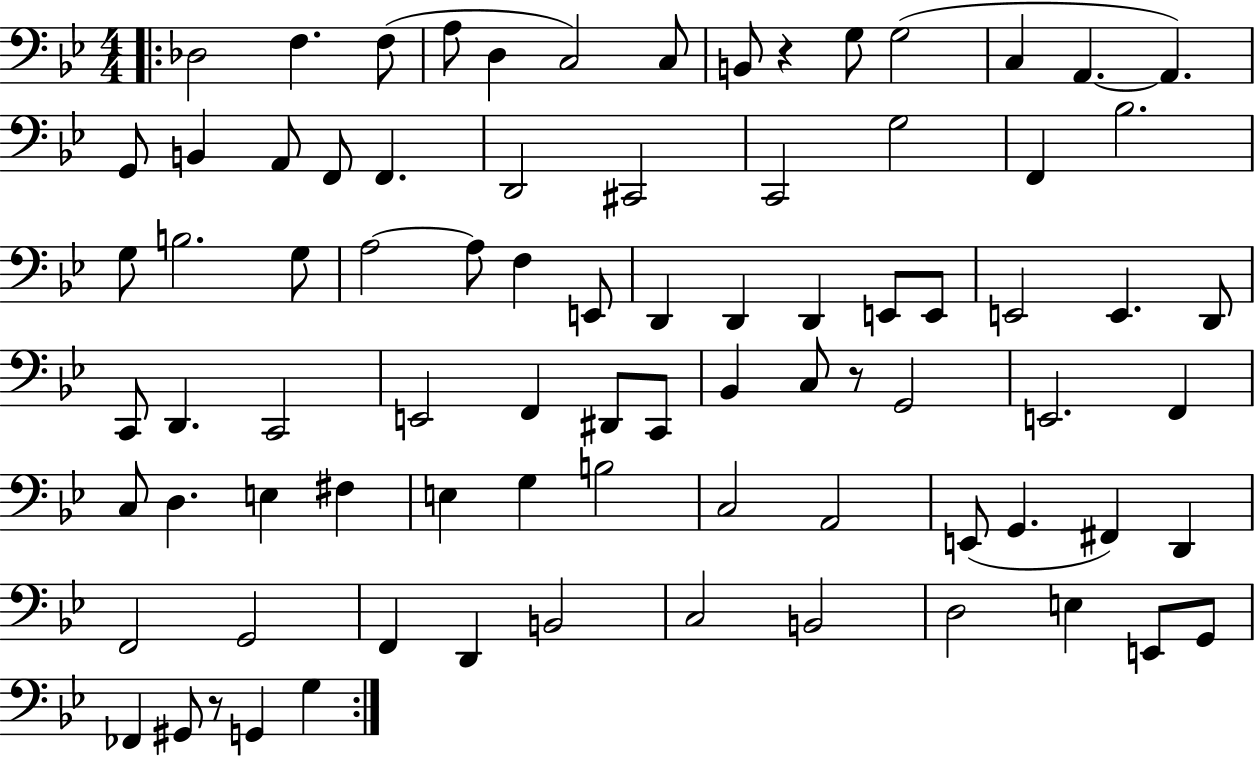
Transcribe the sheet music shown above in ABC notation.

X:1
T:
M:4/4
L:1/8
K:Bb clef=bass
|: _D,4 F,3 (F, | A, D,2 C,4) C, | =B,, z2 G, (G,4 | C,2 A,,3- A,,3) |
G,, =B,,2 A,, F,, F,,3 | D,,4 ^C,,4 | C,,4 G,4 | F,,2 B,6 |
G, =B,6 G, | A,4- A, F,2 =E,, | D,,2 D,,2 D,,2 =E,, =E,, | =E,,4 =E,,3 D,, |
C,, D,,3 C,,4 | =E,,4 F,,2 ^D,, C,, | B,,2 C, z G,,4 | =E,,6 F,,2 |
C, D,3 =E,2 ^F,2 | =E,2 G,2 =B,4 | C,4 A,,4 | (=E,, G,,3 ^F,,2) D,,2 |
F,,4 G,,4 | F,,2 D,,2 =B,,4 | C,4 =B,,4 | D,4 =E,2 =E,, G,, |
_F,,2 ^G,, z =G,,2 =G,2 :|